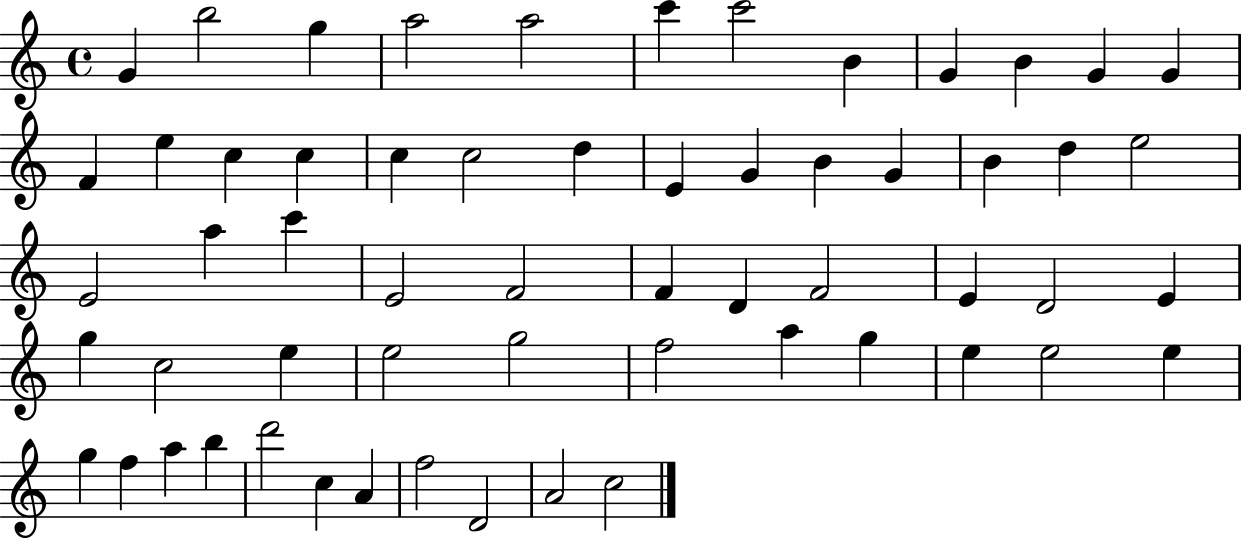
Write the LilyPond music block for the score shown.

{
  \clef treble
  \time 4/4
  \defaultTimeSignature
  \key c \major
  g'4 b''2 g''4 | a''2 a''2 | c'''4 c'''2 b'4 | g'4 b'4 g'4 g'4 | \break f'4 e''4 c''4 c''4 | c''4 c''2 d''4 | e'4 g'4 b'4 g'4 | b'4 d''4 e''2 | \break e'2 a''4 c'''4 | e'2 f'2 | f'4 d'4 f'2 | e'4 d'2 e'4 | \break g''4 c''2 e''4 | e''2 g''2 | f''2 a''4 g''4 | e''4 e''2 e''4 | \break g''4 f''4 a''4 b''4 | d'''2 c''4 a'4 | f''2 d'2 | a'2 c''2 | \break \bar "|."
}